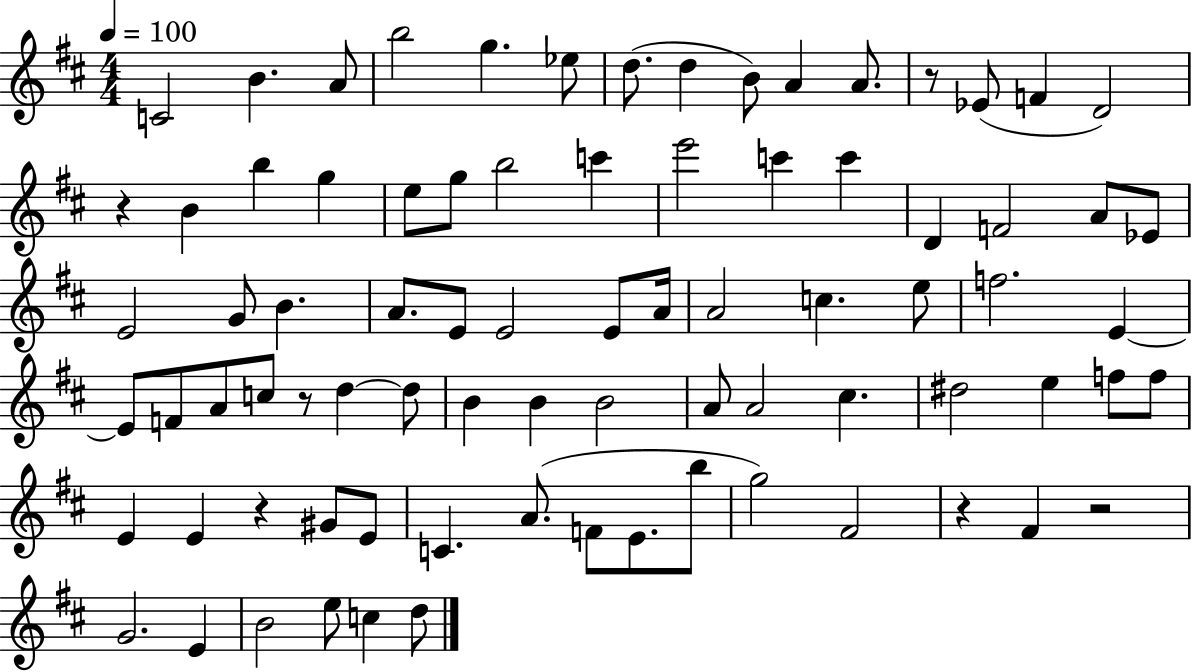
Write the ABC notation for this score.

X:1
T:
M:4/4
L:1/8
Q:1/4=100
K:D
=C4 B3 A | b4 g3 _e | (d3/2 d2 B) A2 A3/2 | z (_E =F2 D4) |
z2 B2 b2 g2 | e g b4 =c'2 | e'4 =c'2 =c'2 | D2 =F4 A _E |
E4 G B3 | A3/2 E E4 E A/2 | A4 =c3 e | =f6 E2- |
E =F A =c z d2- d | B2 B2 B4 | A A4 c3 | ^d4 e2 =f =f |
E2 E2 z2 ^G E | =C3 (A3/2 =F E3/2 b | g4) F4 | z2 F2 z4 |
G6 E2 | B4 e =c2 d |]